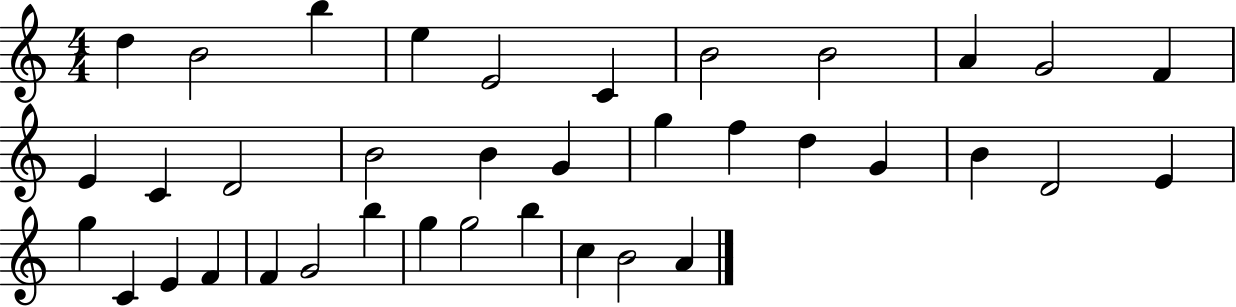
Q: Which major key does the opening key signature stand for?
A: C major